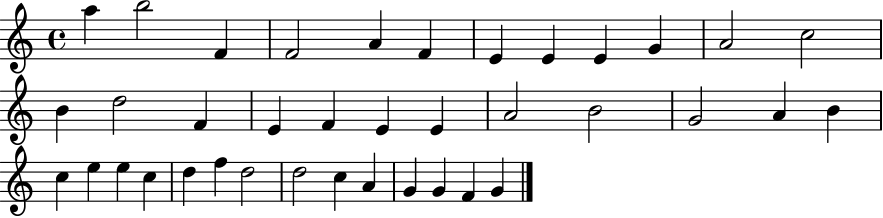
{
  \clef treble
  \time 4/4
  \defaultTimeSignature
  \key c \major
  a''4 b''2 f'4 | f'2 a'4 f'4 | e'4 e'4 e'4 g'4 | a'2 c''2 | \break b'4 d''2 f'4 | e'4 f'4 e'4 e'4 | a'2 b'2 | g'2 a'4 b'4 | \break c''4 e''4 e''4 c''4 | d''4 f''4 d''2 | d''2 c''4 a'4 | g'4 g'4 f'4 g'4 | \break \bar "|."
}